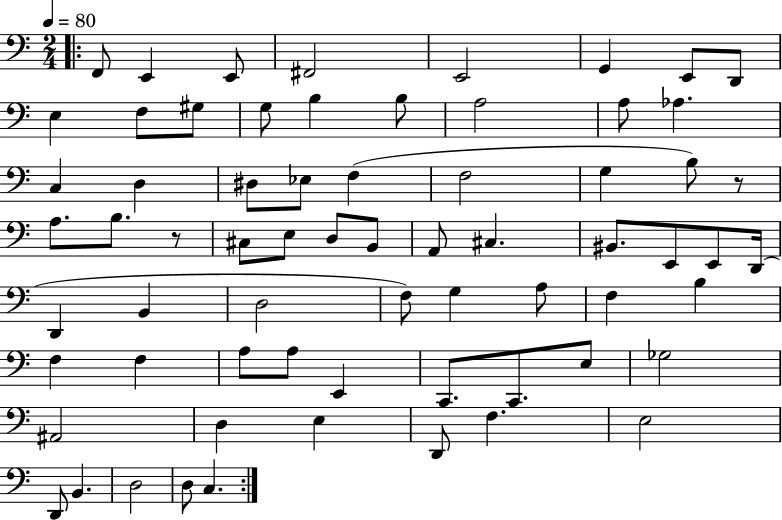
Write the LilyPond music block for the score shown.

{
  \clef bass
  \numericTimeSignature
  \time 2/4
  \key c \major
  \tempo 4 = 80
  \repeat volta 2 { \bar ".|:" f,8 e,4 e,8 | fis,2 | e,2 | g,4 e,8 d,8 | \break e4 f8 gis8 | g8 b4 b8 | a2 | a8 aes4. | \break c4 d4 | dis8 ees8 f4( | f2 | g4 b8) r8 | \break a8. b8. r8 | cis8 e8 d8 b,8 | a,8 cis4. | bis,8. e,8 e,8 d,16( | \break d,4 b,4 | d2 | f8) g4 a8 | f4 b4 | \break f4 f4 | a8 a8 e,4 | c,8. c,8. e8 | ges2 | \break ais,2 | d4 e4 | d,8 f4. | e2 | \break d,8 b,4. | d2 | d8 c4. | }
}